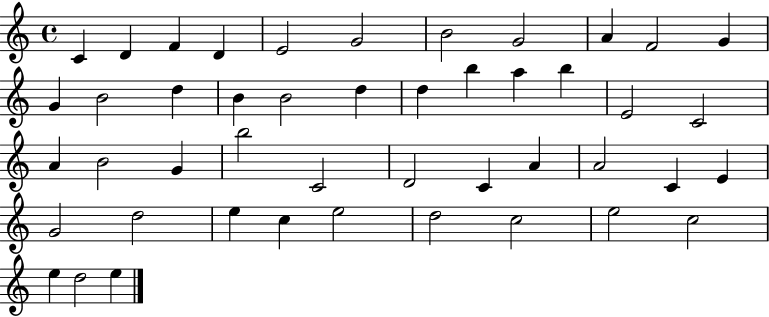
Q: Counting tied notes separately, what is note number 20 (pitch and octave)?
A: A5